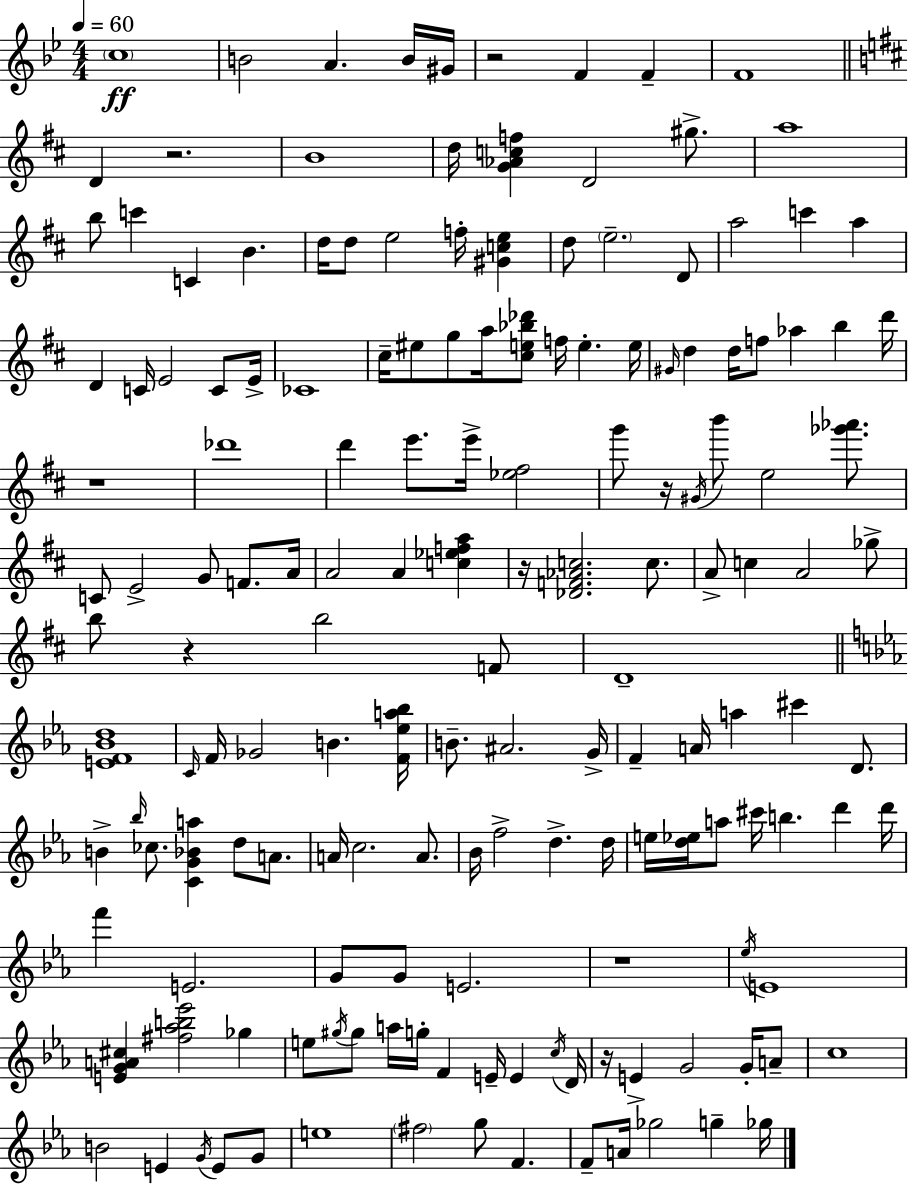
{
  \clef treble
  \numericTimeSignature
  \time 4/4
  \key g \minor
  \tempo 4 = 60
  \parenthesize c''1\ff | b'2 a'4. b'16 gis'16 | r2 f'4 f'4-- | f'1 | \break \bar "||" \break \key d \major d'4 r2. | b'1 | d''16 <g' aes' c'' f''>4 d'2 gis''8.-> | a''1 | \break b''8 c'''4 c'4 b'4. | d''16 d''8 e''2 f''16-. <gis' c'' e''>4 | d''8 \parenthesize e''2.-- d'8 | a''2 c'''4 a''4 | \break d'4 c'16 e'2 c'8 e'16-> | ces'1 | cis''16-- eis''8 g''8 a''16 <cis'' e'' bes'' des'''>8 f''16 e''4.-. e''16 | \grace { gis'16 } d''4 d''16 f''8 aes''4 b''4 d'''16 | \break r1 | des'''1 | d'''4 e'''8. e'''16-> <ees'' fis''>2 | g'''8 r16 \acciaccatura { gis'16 } b'''8 e''2 <ges''' aes'''>8. | \break c'8 e'2-> g'8 f'8. a'16 | a'2 a'4 <c'' ees'' f'' a''>4 | r16 <des' f' aes' c''>2. c''8. | a'8-> c''4 a'2 ges''8-> | \break b''8 r4 b''2 f'8 | d'1-- | \bar "||" \break \key ees \major <e' f' bes' d''>1 | \grace { c'16 } f'16 ges'2 b'4. <f' ees'' a'' bes''>16 | b'8.-- ais'2. g'16-> | f'4-- a'16 a''4 cis'''4 d'8. | \break b'4-> \grace { bes''16 } ces''8. <c' g' bes' a''>4 d''8 a'8. | a'16 c''2. a'8. | bes'16 f''2-> d''4.-> d''16 | e''16 <d'' ees''>16 a''8 cis'''16 b''4. d'''4 d'''16 | \break f'''4 e'2. | g'8 g'8 e'2. | r1 | \acciaccatura { ees''16 } e'1 | \break <e' g' a' cis''>4 <fis'' aes'' b'' ees'''>2 ges''4 | e''8 \acciaccatura { gis''16 } gis''8 a''16 g''16-. f'4 e'16-- e'4 \acciaccatura { c''16 } d'16 | r16 e'4-> g'2 g'16-. a'8-- | c''1 | \break b'2 e'4 \acciaccatura { g'16 } e'8 g'8 | e''1 | \parenthesize fis''2 g''8 f'4. | f'8-- a'16 ges''2 g''4-- ges''16 | \break \bar "|."
}